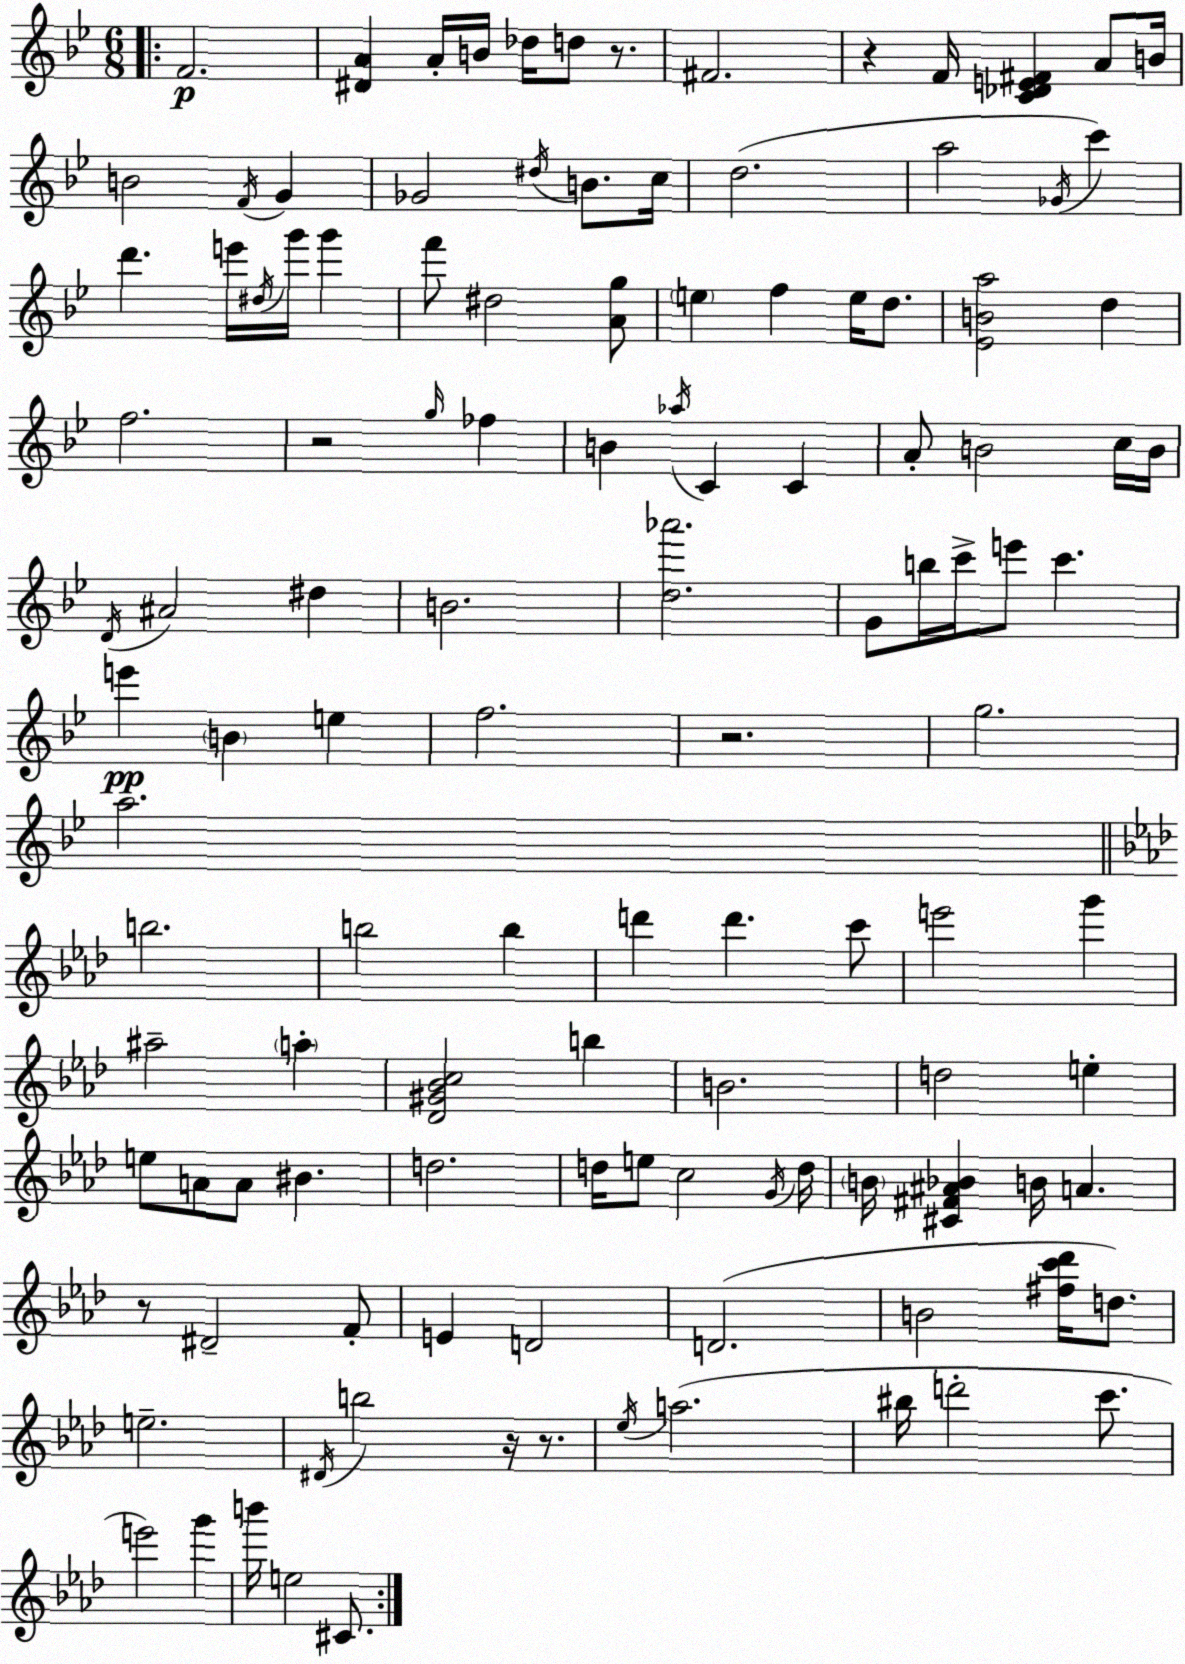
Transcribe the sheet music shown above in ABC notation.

X:1
T:
M:6/8
L:1/8
K:Bb
|: !p!F6 | [^DA]2 .A/2 =B/2 _d/2 =d z3/2 | ^F6 | z2 F/2 [C_D=E^F]2 A =B/2 |
=B4 {/F/2} G2 | _G4 {/^d/2} =B3/2 c/2 | (d6 | a4 {/_G/2} c'2) |
d'3 =e'/2 {/^d/2} g'/2 g'2 | f' ^d4 [Ag] | =e2 f2 =e/2 d3/2 | [E=Ba]4 d2 |
f6 | z4 {g/2} _f2 | =B2 {/_a/2} C2 C2 | .A =B4 c/2 =B/2 |
{/D/2} ^A4 ^d2 | =B6 | [d_a']6 | G =b/2 !accent!c'/2 =e' c'3 |
!pp!=e'2 =B2 =e2 | f6 | z6 | g6 |
a6 ||
K:Ab
=b6 | =b4 =b2 | =d'2 =d'3 c' | =e'4 g'2 |
!tenuto!^a4 .=a2 | [D^GBc]4 =b2 | =B6 | =d4 .=e2 |
=e =A =A ^B3 | =d6 | =d/2 =e c4 {/G/2} =d/2 | =B/2 [^C^F^A_B]2 =B/2 =A3 |
z !tenuto!^D4 .F | =E2 =D4 | (=D6 | =B4 [^fc'd']/2 =d3/2) |
!tenuto!=e6 | {/^D/2} =b4 z/2 z3/2 | {/e/2} (=a6 | ^b/2 .=d'4 c'3/2 |
=e'4) g'2 | =b'/2 =e4 ^C3/2 :|